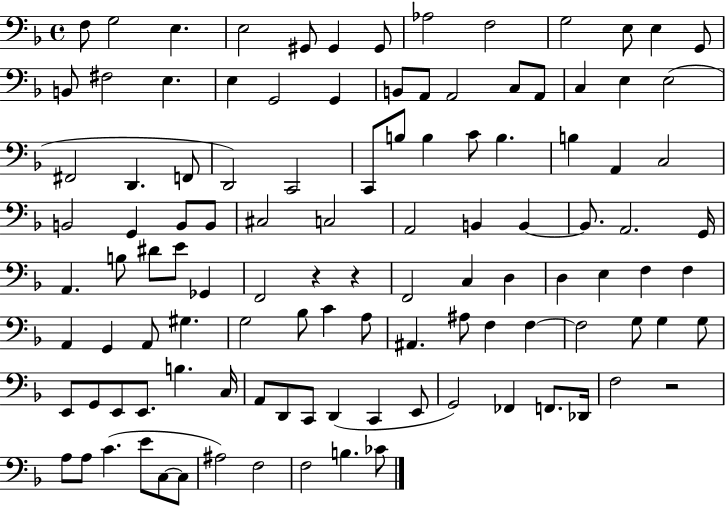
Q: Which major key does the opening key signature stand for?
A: F major